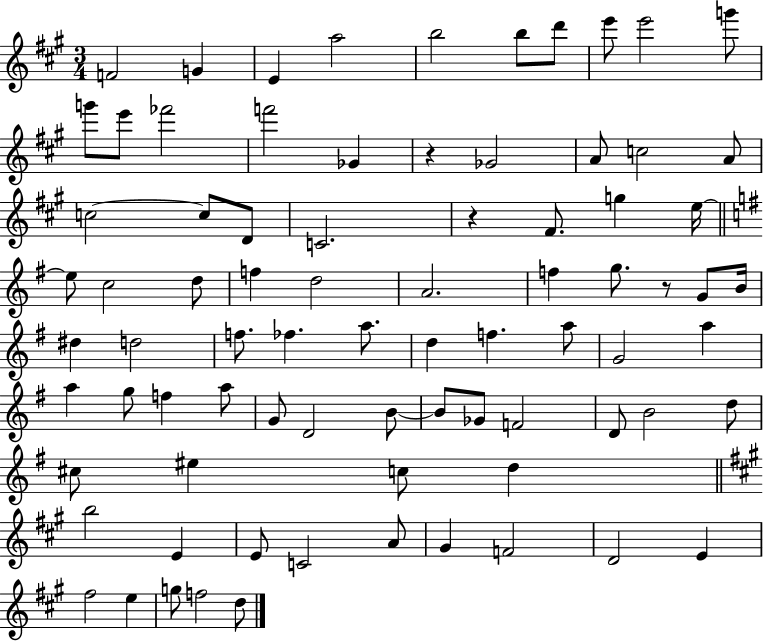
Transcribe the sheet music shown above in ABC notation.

X:1
T:
M:3/4
L:1/8
K:A
=F4 =G2 | E2 a4 | b4 b d' | e' e'4 =g' |
=g' e' _f'4 | =f'4 _G2 | z2 _G4 | A =c4 A |
=c4- =c D | =C6 | z2 F3/2 =g2 e/2- ||
K:Em
e c4 d | =f2 d4 | A6 | =f2 g3/2 z G B/2 |
^d2 =d4 | =f3/2 _f3 a3/2 | d2 =f3 a | G4 a2 |
a2 g =f2 a | G D4 B- | B _G =F4 | D B4 d |
^c ^e2 =c d2 ||
K:A
b4 E2 | E =C4 A | G2 =F4 | D4 E2 |
f4 e2 | =g =f4 d |]